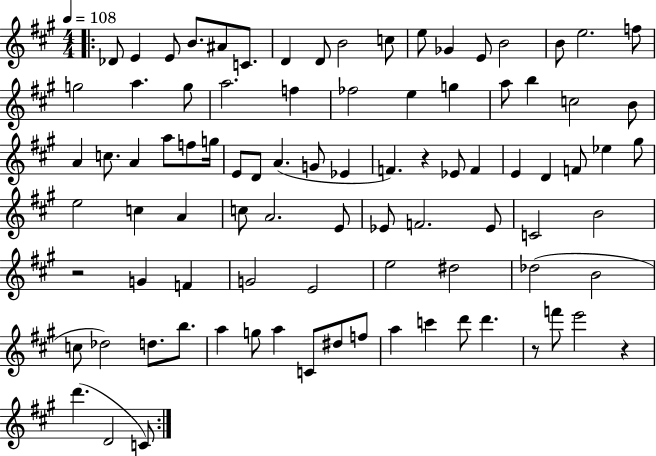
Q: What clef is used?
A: treble